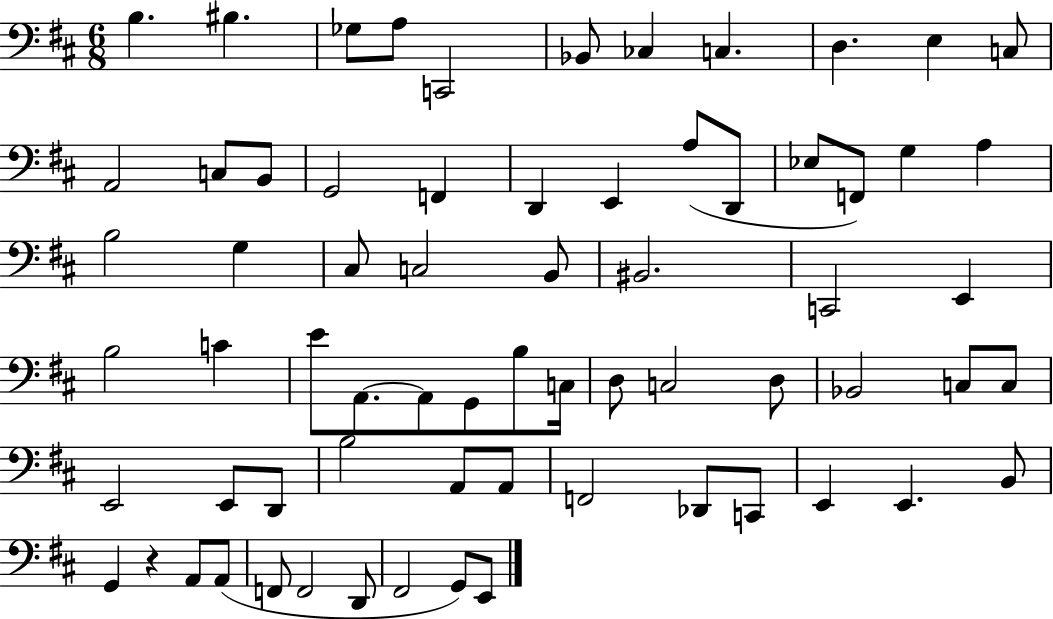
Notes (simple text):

B3/q. B#3/q. Gb3/e A3/e C2/h Bb2/e Cb3/q C3/q. D3/q. E3/q C3/e A2/h C3/e B2/e G2/h F2/q D2/q E2/q A3/e D2/e Eb3/e F2/e G3/q A3/q B3/h G3/q C#3/e C3/h B2/e B#2/h. C2/h E2/q B3/h C4/q E4/e A2/e. A2/e G2/e B3/e C3/s D3/e C3/h D3/e Bb2/h C3/e C3/e E2/h E2/e D2/e B3/h A2/e A2/e F2/h Db2/e C2/e E2/q E2/q. B2/e G2/q R/q A2/e A2/e F2/e F2/h D2/e F#2/h G2/e E2/e